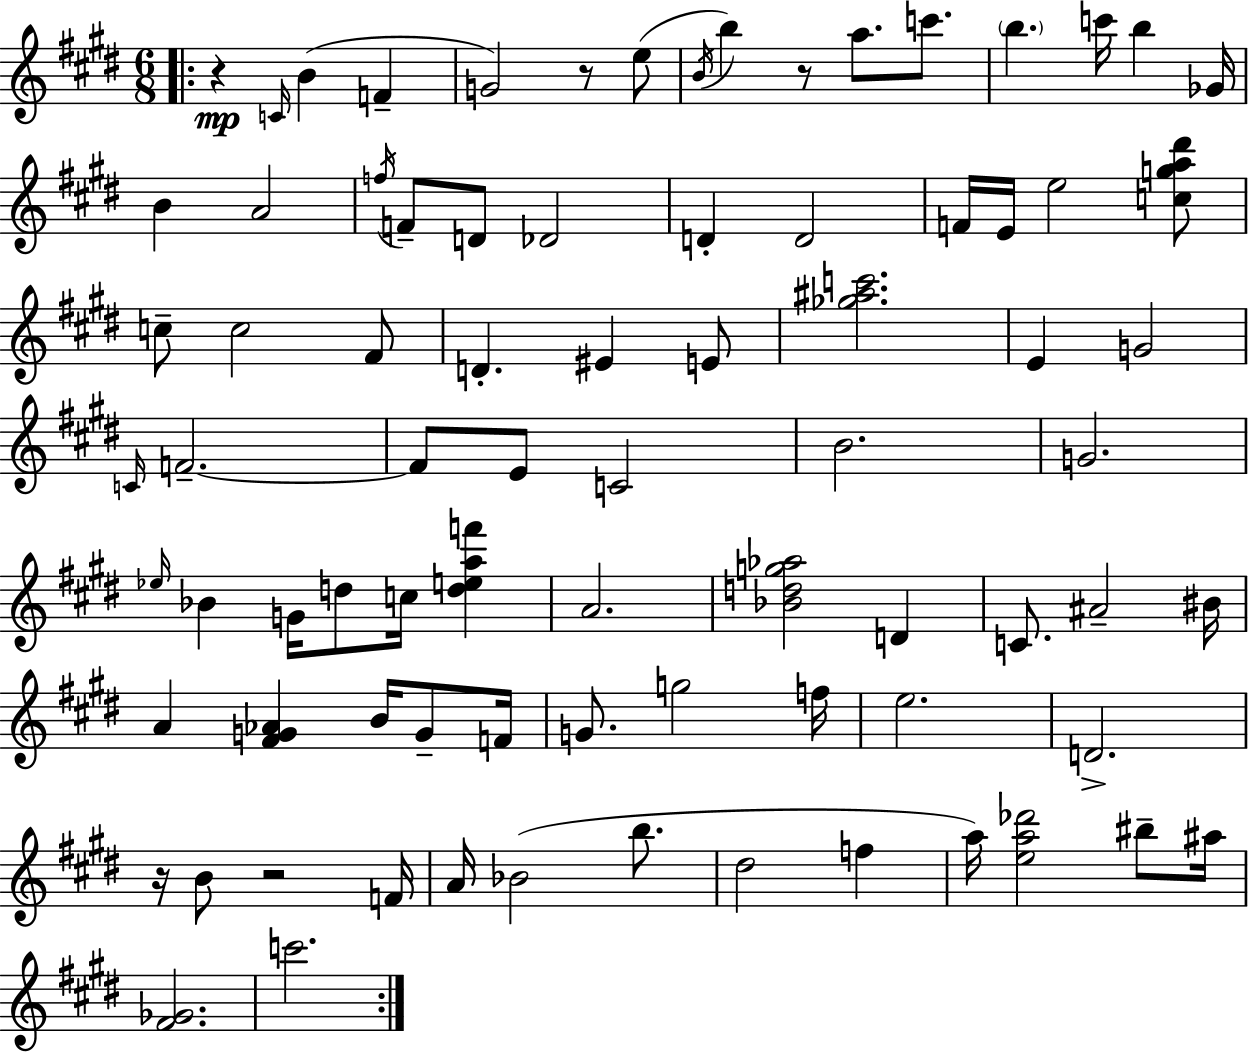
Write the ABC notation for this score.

X:1
T:
M:6/8
L:1/8
K:E
|: !mp!z2 {=C/2} (B2 !tenuto!=F2 | =G4) z (e | {/B/2} b2) z a3/2 =c'3/2 | b3 =c'/2 b2 _G/2 |
B2 A4 | {/=f/2} !tenuto!=F =D _D4 | .=D2 =D4 | =F/2 E/2 e4 [=c=gad'] |
!tenuto!=c =c4 F | .=D3 ^E2 =E | [_g^a=c']6 | E2 =G4 |
{=C/2} !tenuto!=F6- | =F E =C4 | B6 | =G6 |
{_e/2} _B2 =G/2 =d =c/2 [=d=ea=f']2 | A6 | [_B=d=g_a]4 =D2 | =C3/2 !tenuto!^A4 ^B/2 |
A2 [F=G_A]2 B/2 !tenuto!=G =F/2 | =G3/2 =g4 =f/2 | e6 | !accent!=D6 |
z/2 B z4 =F/2 | A/2 (_B4 =b3/2 | d4 =f2 | a/2) [ea_d']4 !tenuto!^b ^a/2 |
[F_G]6 | =c'6 :|